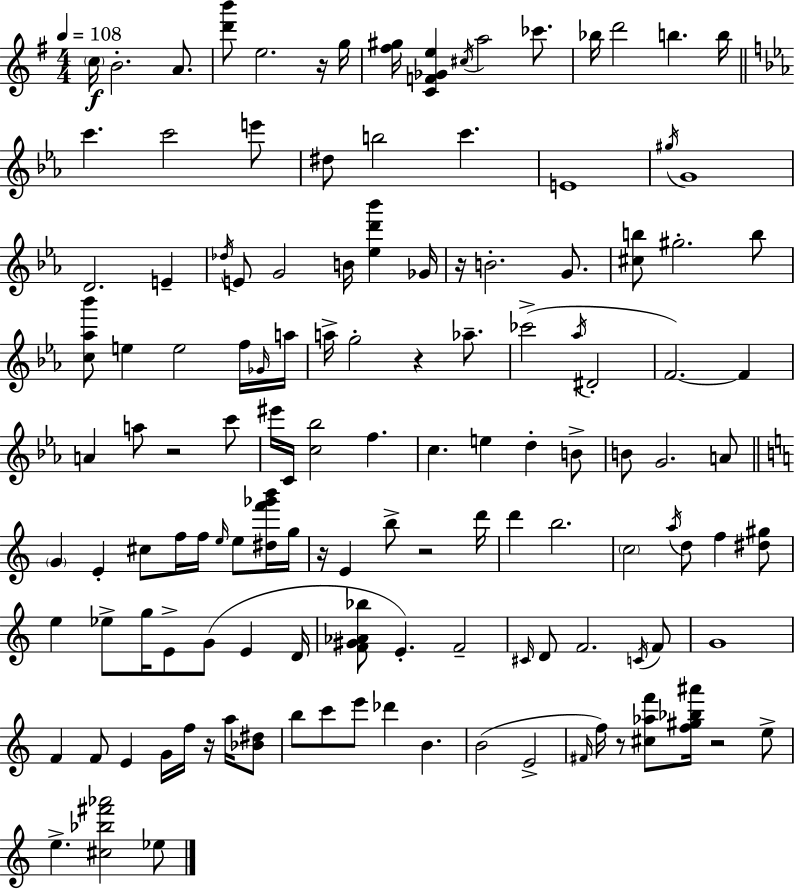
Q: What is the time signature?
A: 4/4